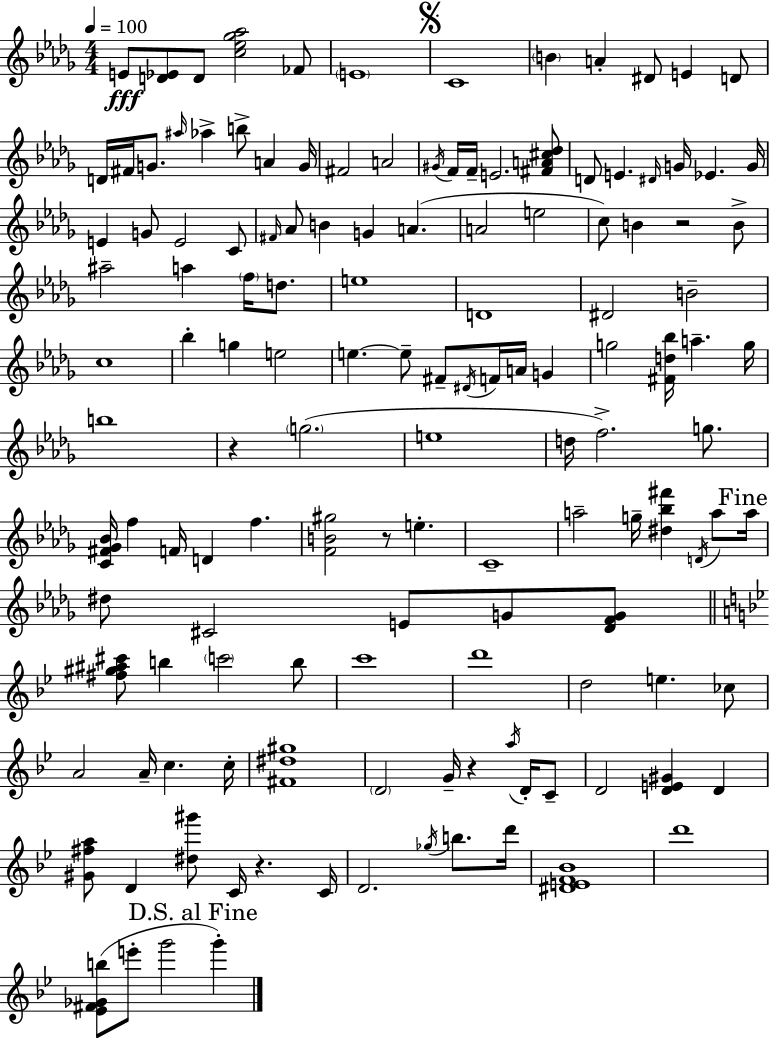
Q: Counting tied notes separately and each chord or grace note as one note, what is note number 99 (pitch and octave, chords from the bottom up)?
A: B5